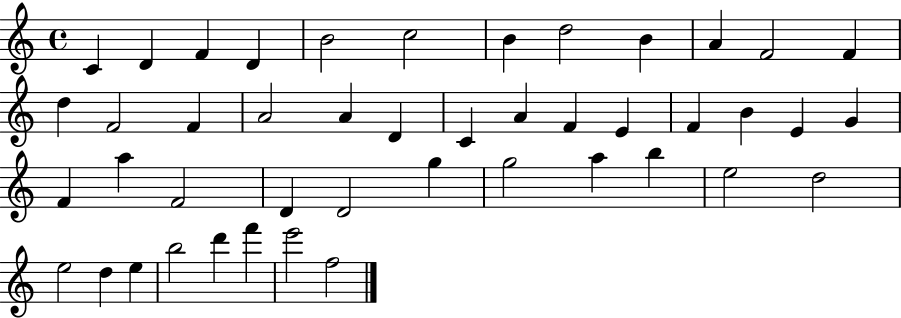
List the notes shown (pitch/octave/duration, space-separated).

C4/q D4/q F4/q D4/q B4/h C5/h B4/q D5/h B4/q A4/q F4/h F4/q D5/q F4/h F4/q A4/h A4/q D4/q C4/q A4/q F4/q E4/q F4/q B4/q E4/q G4/q F4/q A5/q F4/h D4/q D4/h G5/q G5/h A5/q B5/q E5/h D5/h E5/h D5/q E5/q B5/h D6/q F6/q E6/h F5/h